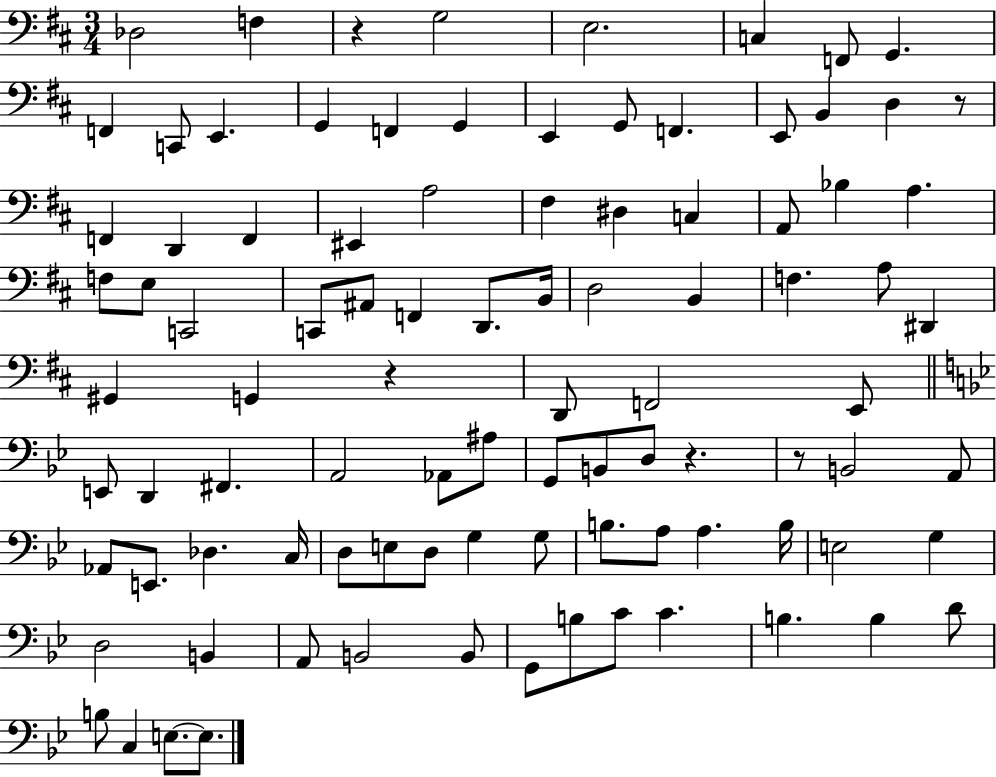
{
  \clef bass
  \numericTimeSignature
  \time 3/4
  \key d \major
  des2 f4 | r4 g2 | e2. | c4 f,8 g,4. | \break f,4 c,8 e,4. | g,4 f,4 g,4 | e,4 g,8 f,4. | e,8 b,4 d4 r8 | \break f,4 d,4 f,4 | eis,4 a2 | fis4 dis4 c4 | a,8 bes4 a4. | \break f8 e8 c,2 | c,8 ais,8 f,4 d,8. b,16 | d2 b,4 | f4. a8 dis,4 | \break gis,4 g,4 r4 | d,8 f,2 e,8 | \bar "||" \break \key bes \major e,8 d,4 fis,4. | a,2 aes,8 ais8 | g,8 b,8 d8 r4. | r8 b,2 a,8 | \break aes,8 e,8. des4. c16 | d8 e8 d8 g4 g8 | b8. a8 a4. b16 | e2 g4 | \break d2 b,4 | a,8 b,2 b,8 | g,8 b8 c'8 c'4. | b4. b4 d'8 | \break b8 c4 e8.~ e8. | \bar "|."
}